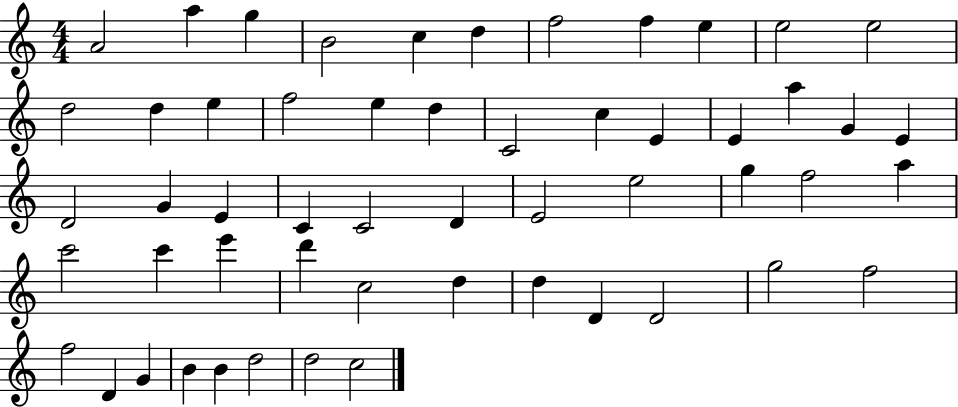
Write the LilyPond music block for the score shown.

{
  \clef treble
  \numericTimeSignature
  \time 4/4
  \key c \major
  a'2 a''4 g''4 | b'2 c''4 d''4 | f''2 f''4 e''4 | e''2 e''2 | \break d''2 d''4 e''4 | f''2 e''4 d''4 | c'2 c''4 e'4 | e'4 a''4 g'4 e'4 | \break d'2 g'4 e'4 | c'4 c'2 d'4 | e'2 e''2 | g''4 f''2 a''4 | \break c'''2 c'''4 e'''4 | d'''4 c''2 d''4 | d''4 d'4 d'2 | g''2 f''2 | \break f''2 d'4 g'4 | b'4 b'4 d''2 | d''2 c''2 | \bar "|."
}